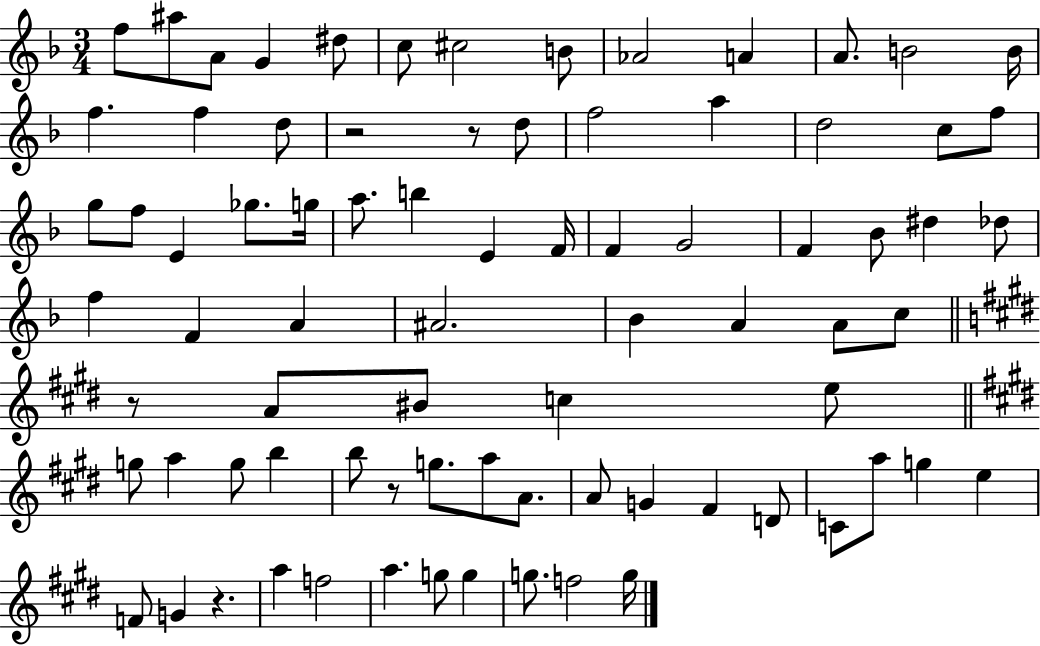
{
  \clef treble
  \numericTimeSignature
  \time 3/4
  \key f \major
  f''8 ais''8 a'8 g'4 dis''8 | c''8 cis''2 b'8 | aes'2 a'4 | a'8. b'2 b'16 | \break f''4. f''4 d''8 | r2 r8 d''8 | f''2 a''4 | d''2 c''8 f''8 | \break g''8 f''8 e'4 ges''8. g''16 | a''8. b''4 e'4 f'16 | f'4 g'2 | f'4 bes'8 dis''4 des''8 | \break f''4 f'4 a'4 | ais'2. | bes'4 a'4 a'8 c''8 | \bar "||" \break \key e \major r8 a'8 bis'8 c''4 e''8 | \bar "||" \break \key e \major g''8 a''4 g''8 b''4 | b''8 r8 g''8. a''8 a'8. | a'8 g'4 fis'4 d'8 | c'8 a''8 g''4 e''4 | \break f'8 g'4 r4. | a''4 f''2 | a''4. g''8 g''4 | g''8. f''2 g''16 | \break \bar "|."
}